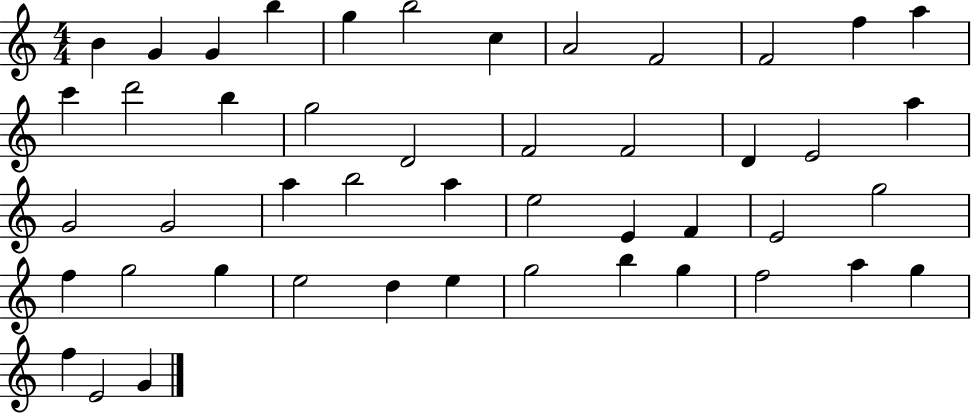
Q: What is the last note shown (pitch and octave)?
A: G4